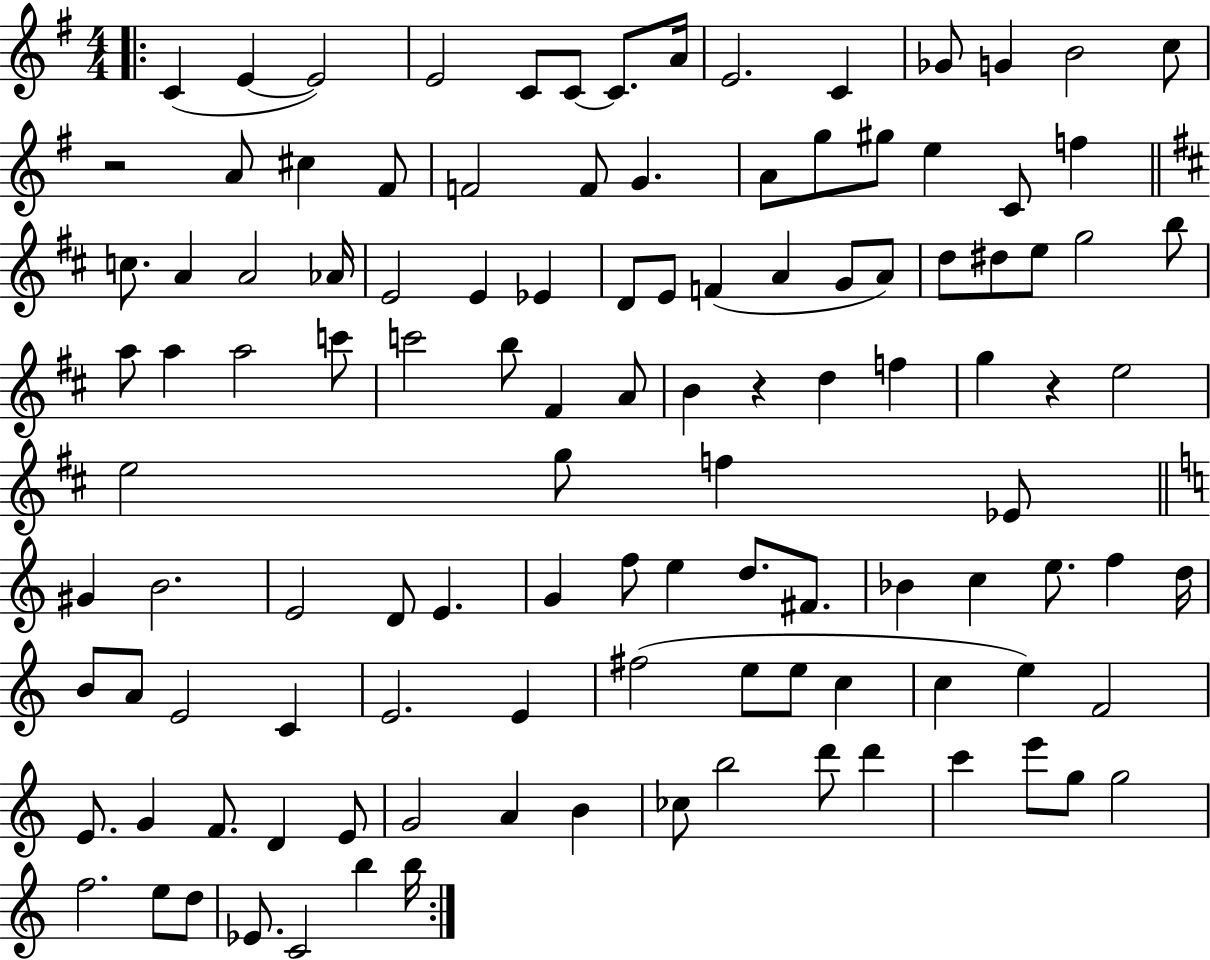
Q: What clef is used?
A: treble